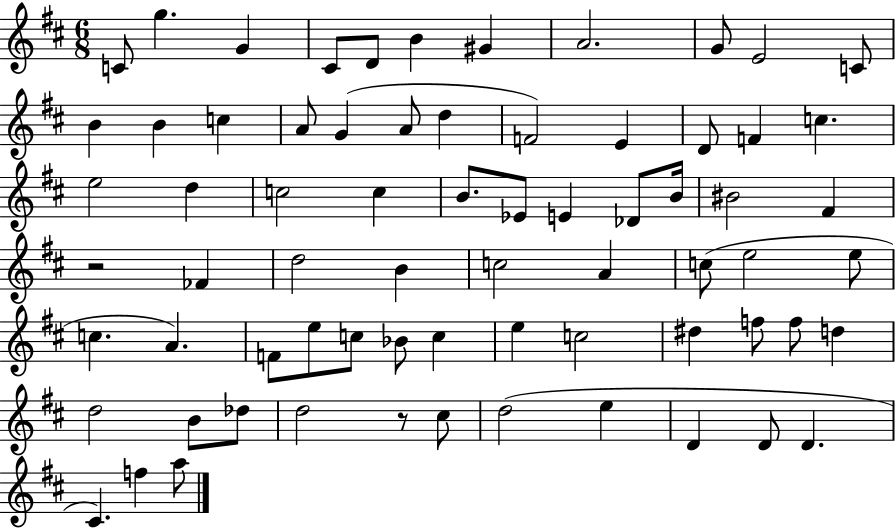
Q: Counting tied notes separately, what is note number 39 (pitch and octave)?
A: A4